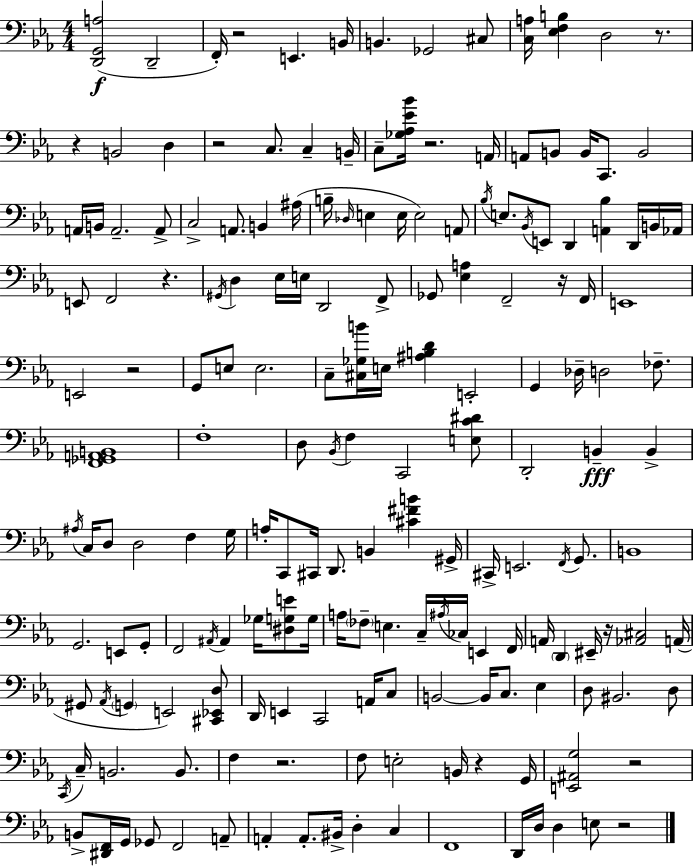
[D2,G2,A3]/h D2/h F2/s R/h E2/q. B2/s B2/q. Gb2/h C#3/e [C3,A3]/s [Eb3,F3,B3]/q D3/h R/e. R/q B2/h D3/q R/h C3/e. C3/q B2/s C3/e [Gb3,Ab3,Eb4,Bb4]/s R/h. A2/s A2/e B2/e B2/s C2/e. B2/h A2/s B2/s A2/h. A2/e C3/h A2/e. B2/q A#3/s B3/s {Db3/s} E3/q E3/s E3/h A2/e {Bb3/s} E3/e. {Bb2/s} E2/e D2/q [A2,Bb3]/q D2/s B2/s Ab2/s E2/e F2/h R/q. {G#2/s} D3/q Eb3/s E3/s D2/h F2/e Gb2/e [Eb3,A3]/q F2/h R/s F2/s E2/w E2/h R/h G2/e E3/e E3/h. C3/e [C#3,Gb3,B4]/s E3/s [A#3,B3,D4]/q E2/h G2/q Db3/s D3/h Fb3/e. [F2,Gb2,A2,B2]/w F3/w D3/e {Bb2/s} F3/q C2/h [E3,C4,D#4]/e D2/h B2/q B2/q {A#3/s} C3/s D3/e D3/h F3/q G3/s A3/s C2/e C#2/s D2/e. B2/q [C#4,F#4,B4]/q G#2/s C#2/s E2/h. {F2/s} G2/e. B2/w G2/h. E2/e G2/e F2/h {A#2/s} A#2/q Gb3/s [D#3,G3,E4]/e G3/s A3/s Fb3/e E3/q. C3/s {A#3/s} Cb3/s E2/q F2/s A2/s D2/q E#2/s R/s [Ab2,C#3]/h A2/s G#2/e {Ab2/s} G2/q E2/h [C#2,Eb2,D3]/e D2/s E2/q C2/h A2/s C3/e B2/h B2/s C3/e. Eb3/q D3/e B#2/h. D3/e {C2/s} C3/s B2/h. B2/e. F3/q R/h. F3/e E3/h B2/s R/q G2/s [E2,A#2,G3]/h R/h B2/e [D#2,F2]/s G2/s Gb2/e F2/h A2/e A2/q A2/e. B#2/s D3/q C3/q F2/w D2/s D3/s D3/q E3/e R/h